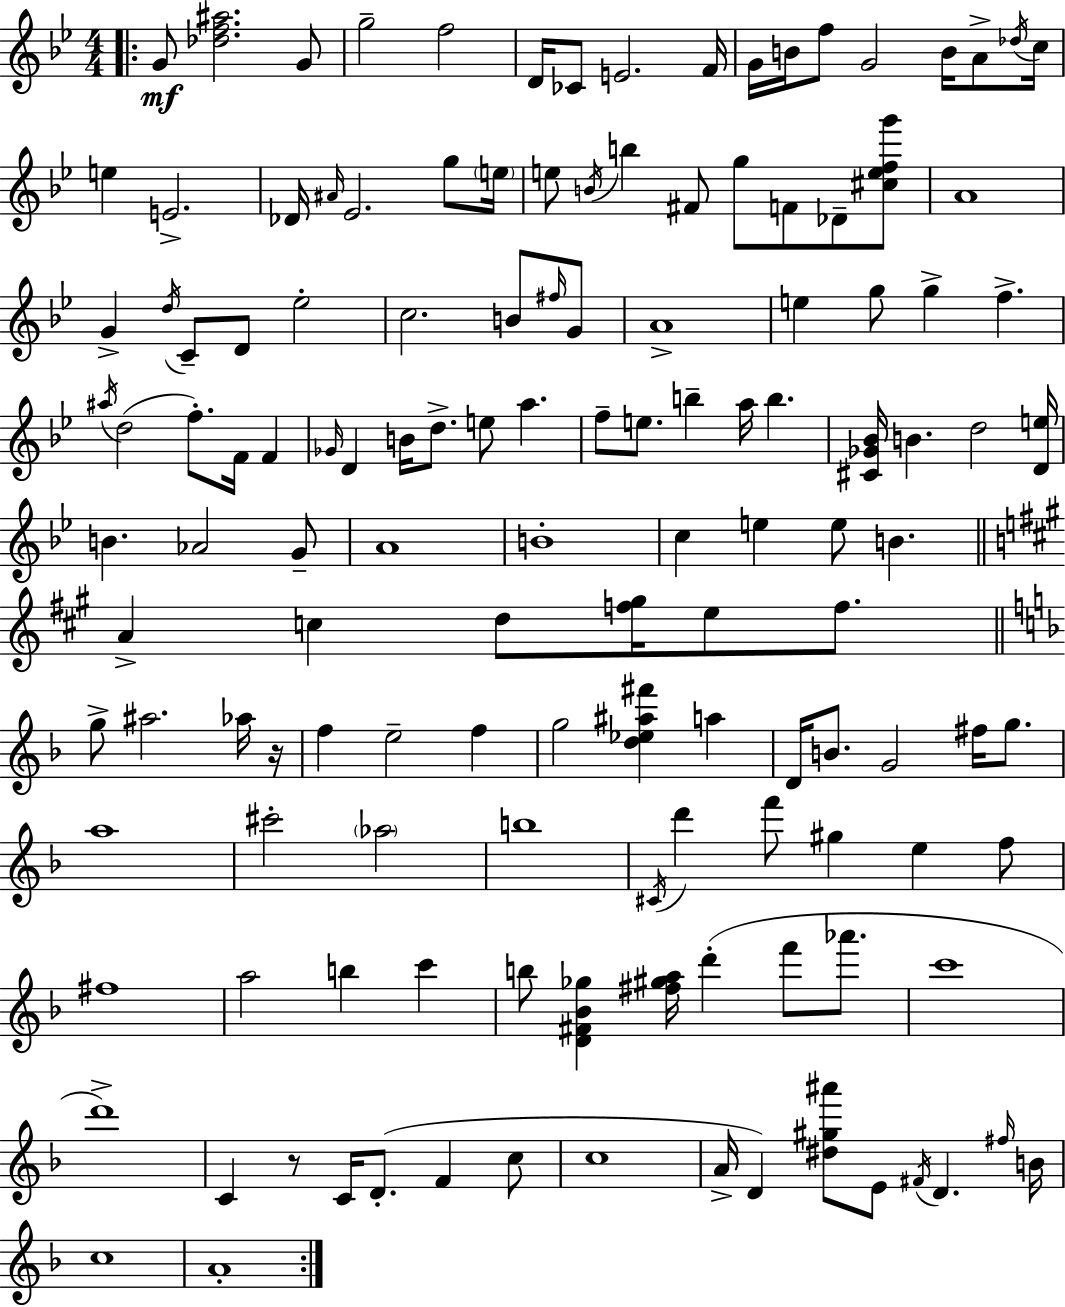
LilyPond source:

{
  \clef treble
  \numericTimeSignature
  \time 4/4
  \key bes \major
  \repeat volta 2 { \bar ".|:" g'8\mf <des'' f'' ais''>2. g'8 | g''2-- f''2 | d'16 ces'8 e'2. f'16 | g'16 b'16 f''8 g'2 b'16 a'8-> \acciaccatura { des''16 } c''16 | \break e''4 e'2.-> | des'16 \grace { ais'16 } ees'2. g''8 \parenthesize e''16 | e''8 \acciaccatura { b'16 } b''4 fis'8 g''8 f'8 des'8-- <cis'' e'' f'' g'''>8 | a'1 | \break g'4-> \acciaccatura { d''16 } c'8-- d'8 ees''2-. | c''2. b'8 \grace { fis''16 } g'8 | a'1-> | e''4 g''8 g''4-> f''4.-> | \break \acciaccatura { ais''16 }( d''2 f''8.-.) f'16 f'4 | \grace { ges'16 } d'4 b'16 d''8.-> e''8 a''4. | f''8-- e''8. b''4-- a''16 b''4. | <cis' ges' bes'>16 b'4. d''2 <d' e''>16 | \break b'4. aes'2 g'8-- | a'1 | b'1-. | c''4 e''4 e''8 b'4. | \break \bar "||" \break \key a \major a'4-> c''4 d''8 <f'' gis''>16 e''8 f''8. | \bar "||" \break \key d \minor g''8-> ais''2. aes''16 r16 | f''4 e''2-- f''4 | g''2 <d'' ees'' ais'' fis'''>4 a''4 | d'16 b'8. g'2 fis''16 g''8. | \break a''1 | cis'''2-. \parenthesize aes''2 | b''1 | \acciaccatura { cis'16 } d'''4 f'''8 gis''4 e''4 f''8 | \break fis''1 | a''2 b''4 c'''4 | b''8 <d' fis' bes' ges''>4 <fis'' gis'' a''>16 d'''4-.( f'''8 aes'''8. | c'''1 | \break d'''1->) | c'4 r8 c'16 d'8.-.( f'4 c''8 | c''1 | a'16-> d'4) <dis'' gis'' ais'''>8 e'8 \acciaccatura { fis'16 } d'4. \grace { fis''16 } b'16 | \break c''1 | a'1-. | }
}